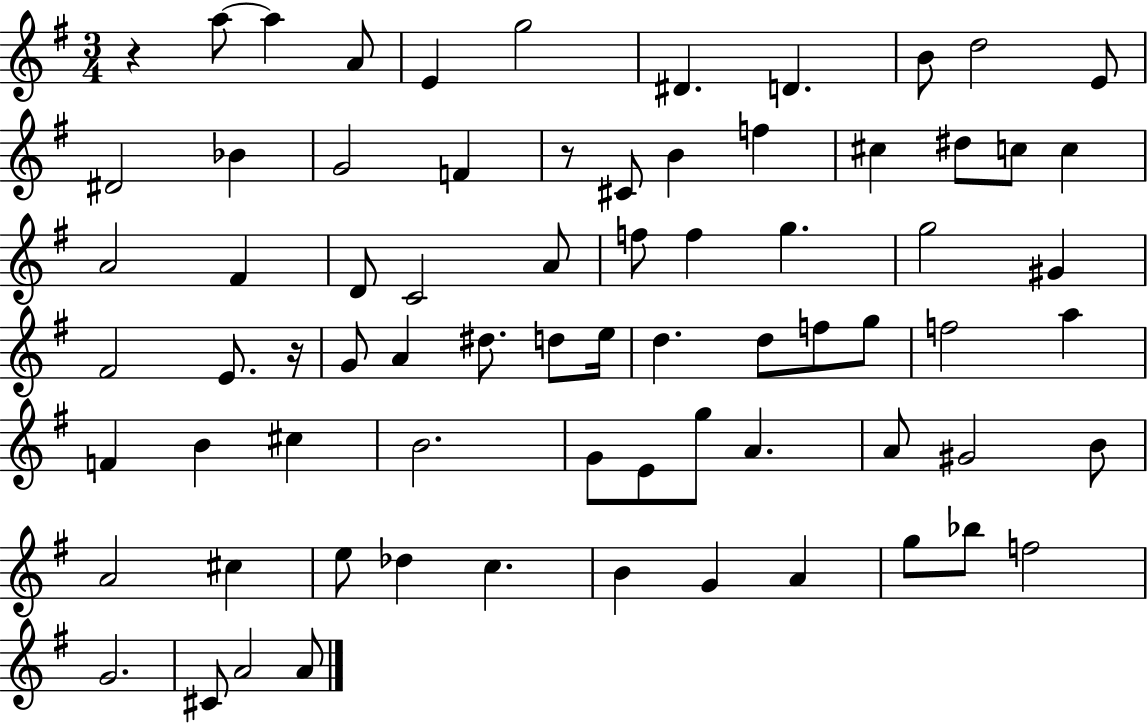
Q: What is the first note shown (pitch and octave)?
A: A5